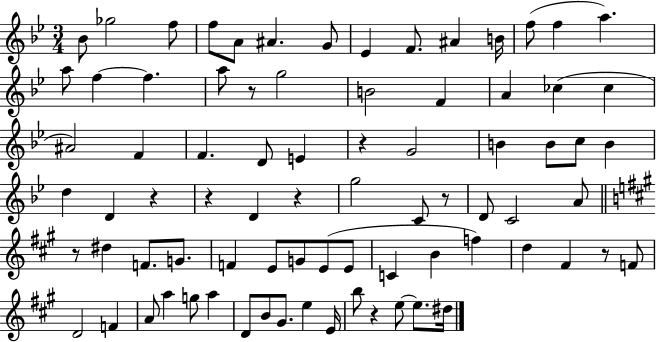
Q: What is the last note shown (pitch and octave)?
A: D#5